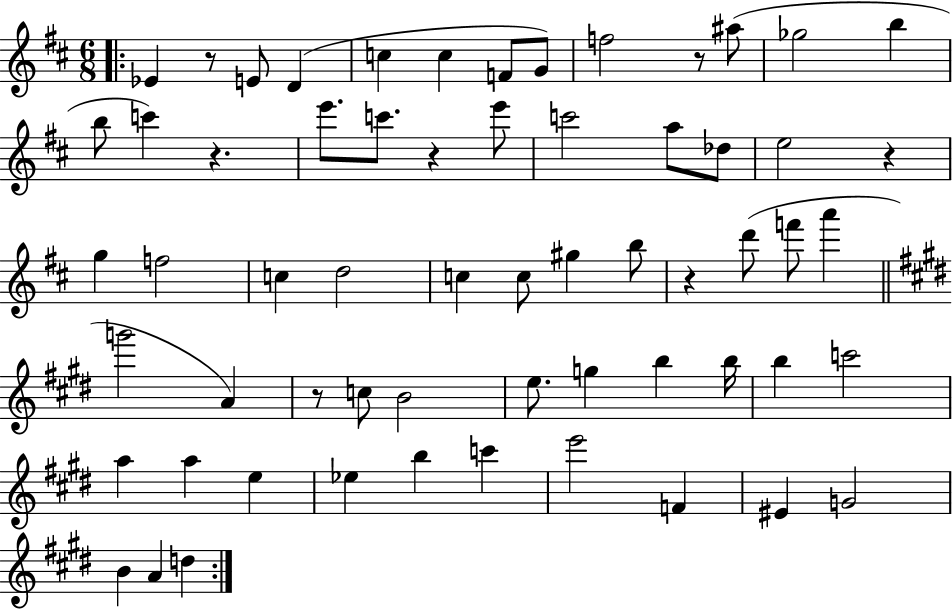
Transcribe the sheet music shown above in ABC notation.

X:1
T:
M:6/8
L:1/8
K:D
|: _E2 z =E (D2 | =c2 =c2 =F G) | =f4 z (^a | _g4 b2 |
b =c'2) z3 | e'3/2 =c'3/2 z2 e' | =c'4 a _d | e4 z2 |
g2 =f4 | =c2 d4 | =c2 =c ^g2 b | z2 (d' =f' a'2 ||
K:E
=g'4 A2) | z =c B4 | e3/2 =g2 b2 b/2 | b2 =c'4 |
a2 a2 e2 | _e2 b2 =c'2 | e'4 =F2 | ^E2 =G4 |
B2 A2 =d2 :|